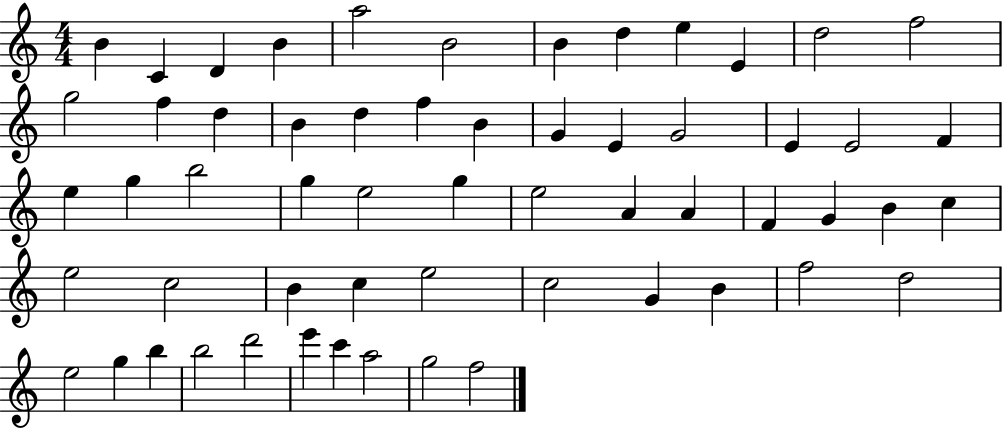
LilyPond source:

{
  \clef treble
  \numericTimeSignature
  \time 4/4
  \key c \major
  b'4 c'4 d'4 b'4 | a''2 b'2 | b'4 d''4 e''4 e'4 | d''2 f''2 | \break g''2 f''4 d''4 | b'4 d''4 f''4 b'4 | g'4 e'4 g'2 | e'4 e'2 f'4 | \break e''4 g''4 b''2 | g''4 e''2 g''4 | e''2 a'4 a'4 | f'4 g'4 b'4 c''4 | \break e''2 c''2 | b'4 c''4 e''2 | c''2 g'4 b'4 | f''2 d''2 | \break e''2 g''4 b''4 | b''2 d'''2 | e'''4 c'''4 a''2 | g''2 f''2 | \break \bar "|."
}